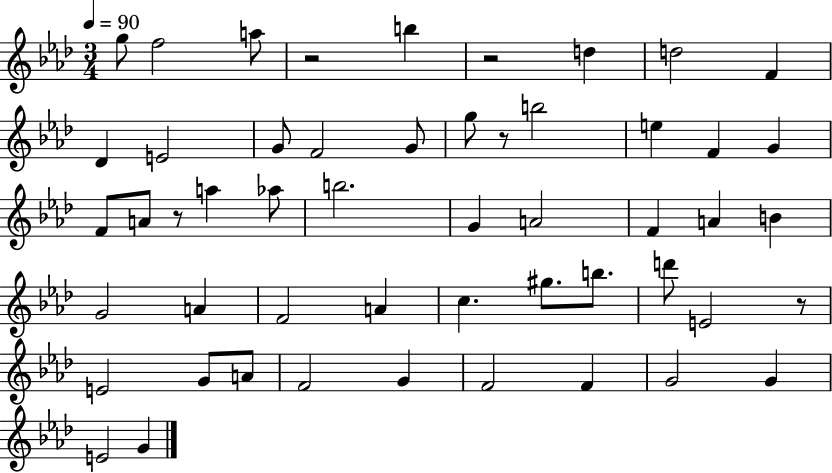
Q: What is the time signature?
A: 3/4